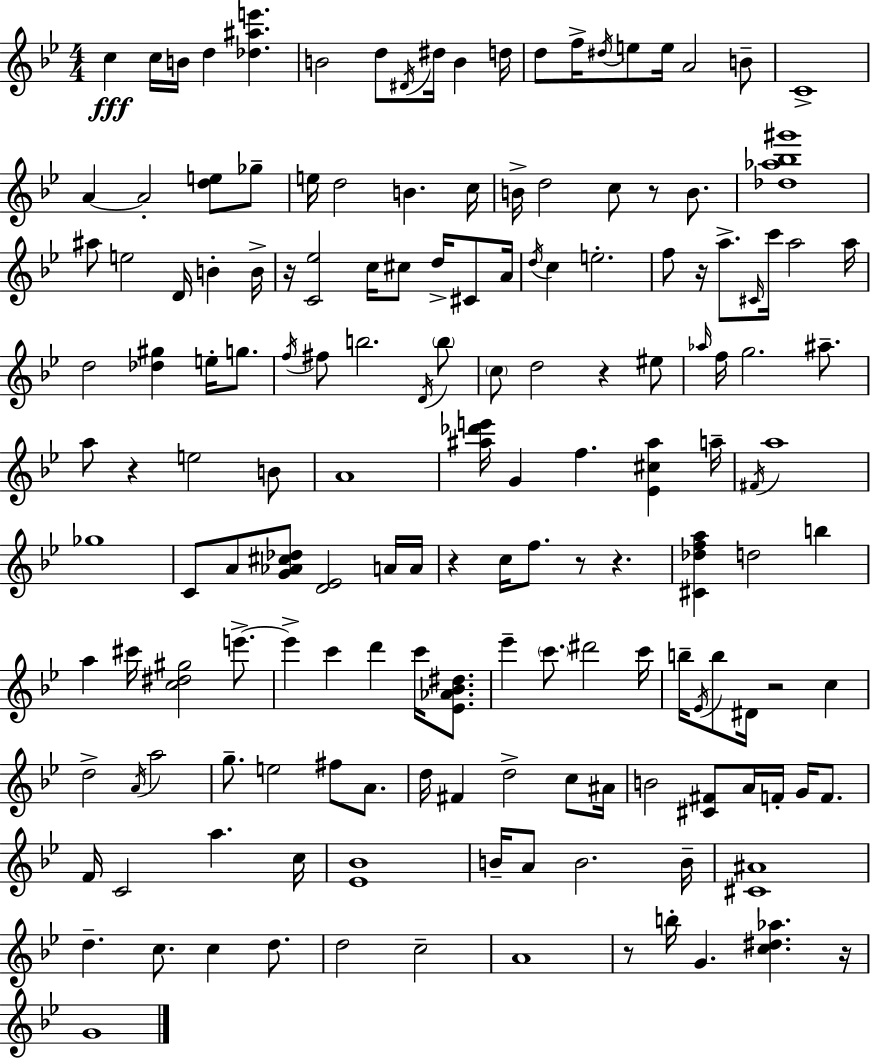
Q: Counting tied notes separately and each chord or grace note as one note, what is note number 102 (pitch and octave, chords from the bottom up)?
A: C6